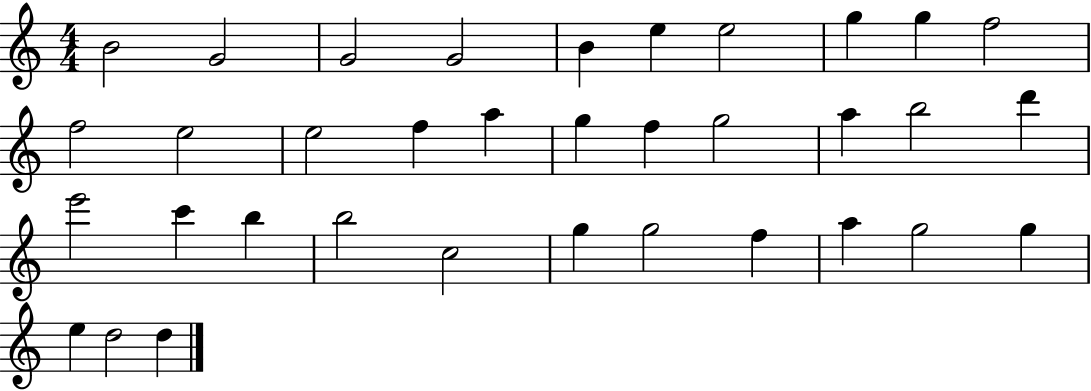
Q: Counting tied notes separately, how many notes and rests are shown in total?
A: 35